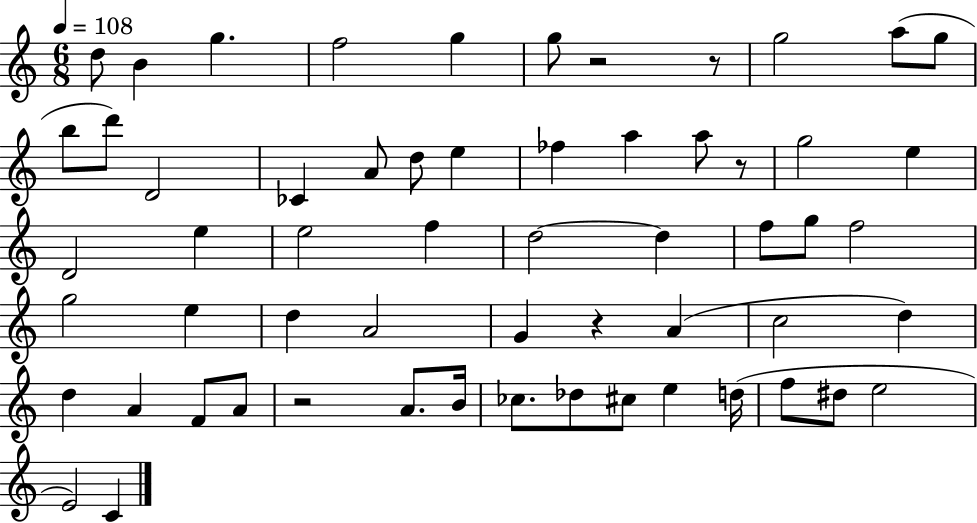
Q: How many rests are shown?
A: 5